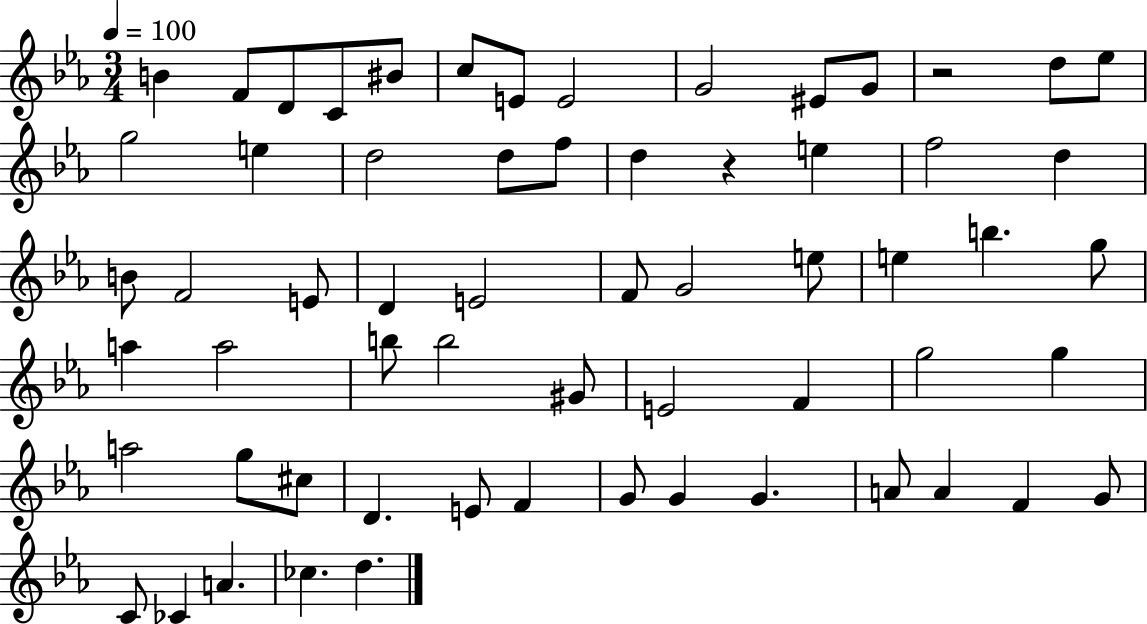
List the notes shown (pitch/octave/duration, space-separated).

B4/q F4/e D4/e C4/e B#4/e C5/e E4/e E4/h G4/h E#4/e G4/e R/h D5/e Eb5/e G5/h E5/q D5/h D5/e F5/e D5/q R/q E5/q F5/h D5/q B4/e F4/h E4/e D4/q E4/h F4/e G4/h E5/e E5/q B5/q. G5/e A5/q A5/h B5/e B5/h G#4/e E4/h F4/q G5/h G5/q A5/h G5/e C#5/e D4/q. E4/e F4/q G4/e G4/q G4/q. A4/e A4/q F4/q G4/e C4/e Cb4/q A4/q. Cb5/q. D5/q.